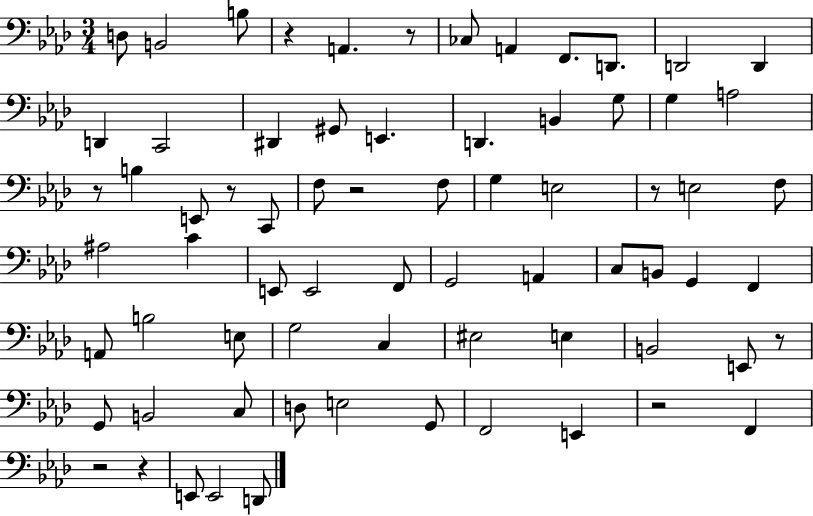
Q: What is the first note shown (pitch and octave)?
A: D3